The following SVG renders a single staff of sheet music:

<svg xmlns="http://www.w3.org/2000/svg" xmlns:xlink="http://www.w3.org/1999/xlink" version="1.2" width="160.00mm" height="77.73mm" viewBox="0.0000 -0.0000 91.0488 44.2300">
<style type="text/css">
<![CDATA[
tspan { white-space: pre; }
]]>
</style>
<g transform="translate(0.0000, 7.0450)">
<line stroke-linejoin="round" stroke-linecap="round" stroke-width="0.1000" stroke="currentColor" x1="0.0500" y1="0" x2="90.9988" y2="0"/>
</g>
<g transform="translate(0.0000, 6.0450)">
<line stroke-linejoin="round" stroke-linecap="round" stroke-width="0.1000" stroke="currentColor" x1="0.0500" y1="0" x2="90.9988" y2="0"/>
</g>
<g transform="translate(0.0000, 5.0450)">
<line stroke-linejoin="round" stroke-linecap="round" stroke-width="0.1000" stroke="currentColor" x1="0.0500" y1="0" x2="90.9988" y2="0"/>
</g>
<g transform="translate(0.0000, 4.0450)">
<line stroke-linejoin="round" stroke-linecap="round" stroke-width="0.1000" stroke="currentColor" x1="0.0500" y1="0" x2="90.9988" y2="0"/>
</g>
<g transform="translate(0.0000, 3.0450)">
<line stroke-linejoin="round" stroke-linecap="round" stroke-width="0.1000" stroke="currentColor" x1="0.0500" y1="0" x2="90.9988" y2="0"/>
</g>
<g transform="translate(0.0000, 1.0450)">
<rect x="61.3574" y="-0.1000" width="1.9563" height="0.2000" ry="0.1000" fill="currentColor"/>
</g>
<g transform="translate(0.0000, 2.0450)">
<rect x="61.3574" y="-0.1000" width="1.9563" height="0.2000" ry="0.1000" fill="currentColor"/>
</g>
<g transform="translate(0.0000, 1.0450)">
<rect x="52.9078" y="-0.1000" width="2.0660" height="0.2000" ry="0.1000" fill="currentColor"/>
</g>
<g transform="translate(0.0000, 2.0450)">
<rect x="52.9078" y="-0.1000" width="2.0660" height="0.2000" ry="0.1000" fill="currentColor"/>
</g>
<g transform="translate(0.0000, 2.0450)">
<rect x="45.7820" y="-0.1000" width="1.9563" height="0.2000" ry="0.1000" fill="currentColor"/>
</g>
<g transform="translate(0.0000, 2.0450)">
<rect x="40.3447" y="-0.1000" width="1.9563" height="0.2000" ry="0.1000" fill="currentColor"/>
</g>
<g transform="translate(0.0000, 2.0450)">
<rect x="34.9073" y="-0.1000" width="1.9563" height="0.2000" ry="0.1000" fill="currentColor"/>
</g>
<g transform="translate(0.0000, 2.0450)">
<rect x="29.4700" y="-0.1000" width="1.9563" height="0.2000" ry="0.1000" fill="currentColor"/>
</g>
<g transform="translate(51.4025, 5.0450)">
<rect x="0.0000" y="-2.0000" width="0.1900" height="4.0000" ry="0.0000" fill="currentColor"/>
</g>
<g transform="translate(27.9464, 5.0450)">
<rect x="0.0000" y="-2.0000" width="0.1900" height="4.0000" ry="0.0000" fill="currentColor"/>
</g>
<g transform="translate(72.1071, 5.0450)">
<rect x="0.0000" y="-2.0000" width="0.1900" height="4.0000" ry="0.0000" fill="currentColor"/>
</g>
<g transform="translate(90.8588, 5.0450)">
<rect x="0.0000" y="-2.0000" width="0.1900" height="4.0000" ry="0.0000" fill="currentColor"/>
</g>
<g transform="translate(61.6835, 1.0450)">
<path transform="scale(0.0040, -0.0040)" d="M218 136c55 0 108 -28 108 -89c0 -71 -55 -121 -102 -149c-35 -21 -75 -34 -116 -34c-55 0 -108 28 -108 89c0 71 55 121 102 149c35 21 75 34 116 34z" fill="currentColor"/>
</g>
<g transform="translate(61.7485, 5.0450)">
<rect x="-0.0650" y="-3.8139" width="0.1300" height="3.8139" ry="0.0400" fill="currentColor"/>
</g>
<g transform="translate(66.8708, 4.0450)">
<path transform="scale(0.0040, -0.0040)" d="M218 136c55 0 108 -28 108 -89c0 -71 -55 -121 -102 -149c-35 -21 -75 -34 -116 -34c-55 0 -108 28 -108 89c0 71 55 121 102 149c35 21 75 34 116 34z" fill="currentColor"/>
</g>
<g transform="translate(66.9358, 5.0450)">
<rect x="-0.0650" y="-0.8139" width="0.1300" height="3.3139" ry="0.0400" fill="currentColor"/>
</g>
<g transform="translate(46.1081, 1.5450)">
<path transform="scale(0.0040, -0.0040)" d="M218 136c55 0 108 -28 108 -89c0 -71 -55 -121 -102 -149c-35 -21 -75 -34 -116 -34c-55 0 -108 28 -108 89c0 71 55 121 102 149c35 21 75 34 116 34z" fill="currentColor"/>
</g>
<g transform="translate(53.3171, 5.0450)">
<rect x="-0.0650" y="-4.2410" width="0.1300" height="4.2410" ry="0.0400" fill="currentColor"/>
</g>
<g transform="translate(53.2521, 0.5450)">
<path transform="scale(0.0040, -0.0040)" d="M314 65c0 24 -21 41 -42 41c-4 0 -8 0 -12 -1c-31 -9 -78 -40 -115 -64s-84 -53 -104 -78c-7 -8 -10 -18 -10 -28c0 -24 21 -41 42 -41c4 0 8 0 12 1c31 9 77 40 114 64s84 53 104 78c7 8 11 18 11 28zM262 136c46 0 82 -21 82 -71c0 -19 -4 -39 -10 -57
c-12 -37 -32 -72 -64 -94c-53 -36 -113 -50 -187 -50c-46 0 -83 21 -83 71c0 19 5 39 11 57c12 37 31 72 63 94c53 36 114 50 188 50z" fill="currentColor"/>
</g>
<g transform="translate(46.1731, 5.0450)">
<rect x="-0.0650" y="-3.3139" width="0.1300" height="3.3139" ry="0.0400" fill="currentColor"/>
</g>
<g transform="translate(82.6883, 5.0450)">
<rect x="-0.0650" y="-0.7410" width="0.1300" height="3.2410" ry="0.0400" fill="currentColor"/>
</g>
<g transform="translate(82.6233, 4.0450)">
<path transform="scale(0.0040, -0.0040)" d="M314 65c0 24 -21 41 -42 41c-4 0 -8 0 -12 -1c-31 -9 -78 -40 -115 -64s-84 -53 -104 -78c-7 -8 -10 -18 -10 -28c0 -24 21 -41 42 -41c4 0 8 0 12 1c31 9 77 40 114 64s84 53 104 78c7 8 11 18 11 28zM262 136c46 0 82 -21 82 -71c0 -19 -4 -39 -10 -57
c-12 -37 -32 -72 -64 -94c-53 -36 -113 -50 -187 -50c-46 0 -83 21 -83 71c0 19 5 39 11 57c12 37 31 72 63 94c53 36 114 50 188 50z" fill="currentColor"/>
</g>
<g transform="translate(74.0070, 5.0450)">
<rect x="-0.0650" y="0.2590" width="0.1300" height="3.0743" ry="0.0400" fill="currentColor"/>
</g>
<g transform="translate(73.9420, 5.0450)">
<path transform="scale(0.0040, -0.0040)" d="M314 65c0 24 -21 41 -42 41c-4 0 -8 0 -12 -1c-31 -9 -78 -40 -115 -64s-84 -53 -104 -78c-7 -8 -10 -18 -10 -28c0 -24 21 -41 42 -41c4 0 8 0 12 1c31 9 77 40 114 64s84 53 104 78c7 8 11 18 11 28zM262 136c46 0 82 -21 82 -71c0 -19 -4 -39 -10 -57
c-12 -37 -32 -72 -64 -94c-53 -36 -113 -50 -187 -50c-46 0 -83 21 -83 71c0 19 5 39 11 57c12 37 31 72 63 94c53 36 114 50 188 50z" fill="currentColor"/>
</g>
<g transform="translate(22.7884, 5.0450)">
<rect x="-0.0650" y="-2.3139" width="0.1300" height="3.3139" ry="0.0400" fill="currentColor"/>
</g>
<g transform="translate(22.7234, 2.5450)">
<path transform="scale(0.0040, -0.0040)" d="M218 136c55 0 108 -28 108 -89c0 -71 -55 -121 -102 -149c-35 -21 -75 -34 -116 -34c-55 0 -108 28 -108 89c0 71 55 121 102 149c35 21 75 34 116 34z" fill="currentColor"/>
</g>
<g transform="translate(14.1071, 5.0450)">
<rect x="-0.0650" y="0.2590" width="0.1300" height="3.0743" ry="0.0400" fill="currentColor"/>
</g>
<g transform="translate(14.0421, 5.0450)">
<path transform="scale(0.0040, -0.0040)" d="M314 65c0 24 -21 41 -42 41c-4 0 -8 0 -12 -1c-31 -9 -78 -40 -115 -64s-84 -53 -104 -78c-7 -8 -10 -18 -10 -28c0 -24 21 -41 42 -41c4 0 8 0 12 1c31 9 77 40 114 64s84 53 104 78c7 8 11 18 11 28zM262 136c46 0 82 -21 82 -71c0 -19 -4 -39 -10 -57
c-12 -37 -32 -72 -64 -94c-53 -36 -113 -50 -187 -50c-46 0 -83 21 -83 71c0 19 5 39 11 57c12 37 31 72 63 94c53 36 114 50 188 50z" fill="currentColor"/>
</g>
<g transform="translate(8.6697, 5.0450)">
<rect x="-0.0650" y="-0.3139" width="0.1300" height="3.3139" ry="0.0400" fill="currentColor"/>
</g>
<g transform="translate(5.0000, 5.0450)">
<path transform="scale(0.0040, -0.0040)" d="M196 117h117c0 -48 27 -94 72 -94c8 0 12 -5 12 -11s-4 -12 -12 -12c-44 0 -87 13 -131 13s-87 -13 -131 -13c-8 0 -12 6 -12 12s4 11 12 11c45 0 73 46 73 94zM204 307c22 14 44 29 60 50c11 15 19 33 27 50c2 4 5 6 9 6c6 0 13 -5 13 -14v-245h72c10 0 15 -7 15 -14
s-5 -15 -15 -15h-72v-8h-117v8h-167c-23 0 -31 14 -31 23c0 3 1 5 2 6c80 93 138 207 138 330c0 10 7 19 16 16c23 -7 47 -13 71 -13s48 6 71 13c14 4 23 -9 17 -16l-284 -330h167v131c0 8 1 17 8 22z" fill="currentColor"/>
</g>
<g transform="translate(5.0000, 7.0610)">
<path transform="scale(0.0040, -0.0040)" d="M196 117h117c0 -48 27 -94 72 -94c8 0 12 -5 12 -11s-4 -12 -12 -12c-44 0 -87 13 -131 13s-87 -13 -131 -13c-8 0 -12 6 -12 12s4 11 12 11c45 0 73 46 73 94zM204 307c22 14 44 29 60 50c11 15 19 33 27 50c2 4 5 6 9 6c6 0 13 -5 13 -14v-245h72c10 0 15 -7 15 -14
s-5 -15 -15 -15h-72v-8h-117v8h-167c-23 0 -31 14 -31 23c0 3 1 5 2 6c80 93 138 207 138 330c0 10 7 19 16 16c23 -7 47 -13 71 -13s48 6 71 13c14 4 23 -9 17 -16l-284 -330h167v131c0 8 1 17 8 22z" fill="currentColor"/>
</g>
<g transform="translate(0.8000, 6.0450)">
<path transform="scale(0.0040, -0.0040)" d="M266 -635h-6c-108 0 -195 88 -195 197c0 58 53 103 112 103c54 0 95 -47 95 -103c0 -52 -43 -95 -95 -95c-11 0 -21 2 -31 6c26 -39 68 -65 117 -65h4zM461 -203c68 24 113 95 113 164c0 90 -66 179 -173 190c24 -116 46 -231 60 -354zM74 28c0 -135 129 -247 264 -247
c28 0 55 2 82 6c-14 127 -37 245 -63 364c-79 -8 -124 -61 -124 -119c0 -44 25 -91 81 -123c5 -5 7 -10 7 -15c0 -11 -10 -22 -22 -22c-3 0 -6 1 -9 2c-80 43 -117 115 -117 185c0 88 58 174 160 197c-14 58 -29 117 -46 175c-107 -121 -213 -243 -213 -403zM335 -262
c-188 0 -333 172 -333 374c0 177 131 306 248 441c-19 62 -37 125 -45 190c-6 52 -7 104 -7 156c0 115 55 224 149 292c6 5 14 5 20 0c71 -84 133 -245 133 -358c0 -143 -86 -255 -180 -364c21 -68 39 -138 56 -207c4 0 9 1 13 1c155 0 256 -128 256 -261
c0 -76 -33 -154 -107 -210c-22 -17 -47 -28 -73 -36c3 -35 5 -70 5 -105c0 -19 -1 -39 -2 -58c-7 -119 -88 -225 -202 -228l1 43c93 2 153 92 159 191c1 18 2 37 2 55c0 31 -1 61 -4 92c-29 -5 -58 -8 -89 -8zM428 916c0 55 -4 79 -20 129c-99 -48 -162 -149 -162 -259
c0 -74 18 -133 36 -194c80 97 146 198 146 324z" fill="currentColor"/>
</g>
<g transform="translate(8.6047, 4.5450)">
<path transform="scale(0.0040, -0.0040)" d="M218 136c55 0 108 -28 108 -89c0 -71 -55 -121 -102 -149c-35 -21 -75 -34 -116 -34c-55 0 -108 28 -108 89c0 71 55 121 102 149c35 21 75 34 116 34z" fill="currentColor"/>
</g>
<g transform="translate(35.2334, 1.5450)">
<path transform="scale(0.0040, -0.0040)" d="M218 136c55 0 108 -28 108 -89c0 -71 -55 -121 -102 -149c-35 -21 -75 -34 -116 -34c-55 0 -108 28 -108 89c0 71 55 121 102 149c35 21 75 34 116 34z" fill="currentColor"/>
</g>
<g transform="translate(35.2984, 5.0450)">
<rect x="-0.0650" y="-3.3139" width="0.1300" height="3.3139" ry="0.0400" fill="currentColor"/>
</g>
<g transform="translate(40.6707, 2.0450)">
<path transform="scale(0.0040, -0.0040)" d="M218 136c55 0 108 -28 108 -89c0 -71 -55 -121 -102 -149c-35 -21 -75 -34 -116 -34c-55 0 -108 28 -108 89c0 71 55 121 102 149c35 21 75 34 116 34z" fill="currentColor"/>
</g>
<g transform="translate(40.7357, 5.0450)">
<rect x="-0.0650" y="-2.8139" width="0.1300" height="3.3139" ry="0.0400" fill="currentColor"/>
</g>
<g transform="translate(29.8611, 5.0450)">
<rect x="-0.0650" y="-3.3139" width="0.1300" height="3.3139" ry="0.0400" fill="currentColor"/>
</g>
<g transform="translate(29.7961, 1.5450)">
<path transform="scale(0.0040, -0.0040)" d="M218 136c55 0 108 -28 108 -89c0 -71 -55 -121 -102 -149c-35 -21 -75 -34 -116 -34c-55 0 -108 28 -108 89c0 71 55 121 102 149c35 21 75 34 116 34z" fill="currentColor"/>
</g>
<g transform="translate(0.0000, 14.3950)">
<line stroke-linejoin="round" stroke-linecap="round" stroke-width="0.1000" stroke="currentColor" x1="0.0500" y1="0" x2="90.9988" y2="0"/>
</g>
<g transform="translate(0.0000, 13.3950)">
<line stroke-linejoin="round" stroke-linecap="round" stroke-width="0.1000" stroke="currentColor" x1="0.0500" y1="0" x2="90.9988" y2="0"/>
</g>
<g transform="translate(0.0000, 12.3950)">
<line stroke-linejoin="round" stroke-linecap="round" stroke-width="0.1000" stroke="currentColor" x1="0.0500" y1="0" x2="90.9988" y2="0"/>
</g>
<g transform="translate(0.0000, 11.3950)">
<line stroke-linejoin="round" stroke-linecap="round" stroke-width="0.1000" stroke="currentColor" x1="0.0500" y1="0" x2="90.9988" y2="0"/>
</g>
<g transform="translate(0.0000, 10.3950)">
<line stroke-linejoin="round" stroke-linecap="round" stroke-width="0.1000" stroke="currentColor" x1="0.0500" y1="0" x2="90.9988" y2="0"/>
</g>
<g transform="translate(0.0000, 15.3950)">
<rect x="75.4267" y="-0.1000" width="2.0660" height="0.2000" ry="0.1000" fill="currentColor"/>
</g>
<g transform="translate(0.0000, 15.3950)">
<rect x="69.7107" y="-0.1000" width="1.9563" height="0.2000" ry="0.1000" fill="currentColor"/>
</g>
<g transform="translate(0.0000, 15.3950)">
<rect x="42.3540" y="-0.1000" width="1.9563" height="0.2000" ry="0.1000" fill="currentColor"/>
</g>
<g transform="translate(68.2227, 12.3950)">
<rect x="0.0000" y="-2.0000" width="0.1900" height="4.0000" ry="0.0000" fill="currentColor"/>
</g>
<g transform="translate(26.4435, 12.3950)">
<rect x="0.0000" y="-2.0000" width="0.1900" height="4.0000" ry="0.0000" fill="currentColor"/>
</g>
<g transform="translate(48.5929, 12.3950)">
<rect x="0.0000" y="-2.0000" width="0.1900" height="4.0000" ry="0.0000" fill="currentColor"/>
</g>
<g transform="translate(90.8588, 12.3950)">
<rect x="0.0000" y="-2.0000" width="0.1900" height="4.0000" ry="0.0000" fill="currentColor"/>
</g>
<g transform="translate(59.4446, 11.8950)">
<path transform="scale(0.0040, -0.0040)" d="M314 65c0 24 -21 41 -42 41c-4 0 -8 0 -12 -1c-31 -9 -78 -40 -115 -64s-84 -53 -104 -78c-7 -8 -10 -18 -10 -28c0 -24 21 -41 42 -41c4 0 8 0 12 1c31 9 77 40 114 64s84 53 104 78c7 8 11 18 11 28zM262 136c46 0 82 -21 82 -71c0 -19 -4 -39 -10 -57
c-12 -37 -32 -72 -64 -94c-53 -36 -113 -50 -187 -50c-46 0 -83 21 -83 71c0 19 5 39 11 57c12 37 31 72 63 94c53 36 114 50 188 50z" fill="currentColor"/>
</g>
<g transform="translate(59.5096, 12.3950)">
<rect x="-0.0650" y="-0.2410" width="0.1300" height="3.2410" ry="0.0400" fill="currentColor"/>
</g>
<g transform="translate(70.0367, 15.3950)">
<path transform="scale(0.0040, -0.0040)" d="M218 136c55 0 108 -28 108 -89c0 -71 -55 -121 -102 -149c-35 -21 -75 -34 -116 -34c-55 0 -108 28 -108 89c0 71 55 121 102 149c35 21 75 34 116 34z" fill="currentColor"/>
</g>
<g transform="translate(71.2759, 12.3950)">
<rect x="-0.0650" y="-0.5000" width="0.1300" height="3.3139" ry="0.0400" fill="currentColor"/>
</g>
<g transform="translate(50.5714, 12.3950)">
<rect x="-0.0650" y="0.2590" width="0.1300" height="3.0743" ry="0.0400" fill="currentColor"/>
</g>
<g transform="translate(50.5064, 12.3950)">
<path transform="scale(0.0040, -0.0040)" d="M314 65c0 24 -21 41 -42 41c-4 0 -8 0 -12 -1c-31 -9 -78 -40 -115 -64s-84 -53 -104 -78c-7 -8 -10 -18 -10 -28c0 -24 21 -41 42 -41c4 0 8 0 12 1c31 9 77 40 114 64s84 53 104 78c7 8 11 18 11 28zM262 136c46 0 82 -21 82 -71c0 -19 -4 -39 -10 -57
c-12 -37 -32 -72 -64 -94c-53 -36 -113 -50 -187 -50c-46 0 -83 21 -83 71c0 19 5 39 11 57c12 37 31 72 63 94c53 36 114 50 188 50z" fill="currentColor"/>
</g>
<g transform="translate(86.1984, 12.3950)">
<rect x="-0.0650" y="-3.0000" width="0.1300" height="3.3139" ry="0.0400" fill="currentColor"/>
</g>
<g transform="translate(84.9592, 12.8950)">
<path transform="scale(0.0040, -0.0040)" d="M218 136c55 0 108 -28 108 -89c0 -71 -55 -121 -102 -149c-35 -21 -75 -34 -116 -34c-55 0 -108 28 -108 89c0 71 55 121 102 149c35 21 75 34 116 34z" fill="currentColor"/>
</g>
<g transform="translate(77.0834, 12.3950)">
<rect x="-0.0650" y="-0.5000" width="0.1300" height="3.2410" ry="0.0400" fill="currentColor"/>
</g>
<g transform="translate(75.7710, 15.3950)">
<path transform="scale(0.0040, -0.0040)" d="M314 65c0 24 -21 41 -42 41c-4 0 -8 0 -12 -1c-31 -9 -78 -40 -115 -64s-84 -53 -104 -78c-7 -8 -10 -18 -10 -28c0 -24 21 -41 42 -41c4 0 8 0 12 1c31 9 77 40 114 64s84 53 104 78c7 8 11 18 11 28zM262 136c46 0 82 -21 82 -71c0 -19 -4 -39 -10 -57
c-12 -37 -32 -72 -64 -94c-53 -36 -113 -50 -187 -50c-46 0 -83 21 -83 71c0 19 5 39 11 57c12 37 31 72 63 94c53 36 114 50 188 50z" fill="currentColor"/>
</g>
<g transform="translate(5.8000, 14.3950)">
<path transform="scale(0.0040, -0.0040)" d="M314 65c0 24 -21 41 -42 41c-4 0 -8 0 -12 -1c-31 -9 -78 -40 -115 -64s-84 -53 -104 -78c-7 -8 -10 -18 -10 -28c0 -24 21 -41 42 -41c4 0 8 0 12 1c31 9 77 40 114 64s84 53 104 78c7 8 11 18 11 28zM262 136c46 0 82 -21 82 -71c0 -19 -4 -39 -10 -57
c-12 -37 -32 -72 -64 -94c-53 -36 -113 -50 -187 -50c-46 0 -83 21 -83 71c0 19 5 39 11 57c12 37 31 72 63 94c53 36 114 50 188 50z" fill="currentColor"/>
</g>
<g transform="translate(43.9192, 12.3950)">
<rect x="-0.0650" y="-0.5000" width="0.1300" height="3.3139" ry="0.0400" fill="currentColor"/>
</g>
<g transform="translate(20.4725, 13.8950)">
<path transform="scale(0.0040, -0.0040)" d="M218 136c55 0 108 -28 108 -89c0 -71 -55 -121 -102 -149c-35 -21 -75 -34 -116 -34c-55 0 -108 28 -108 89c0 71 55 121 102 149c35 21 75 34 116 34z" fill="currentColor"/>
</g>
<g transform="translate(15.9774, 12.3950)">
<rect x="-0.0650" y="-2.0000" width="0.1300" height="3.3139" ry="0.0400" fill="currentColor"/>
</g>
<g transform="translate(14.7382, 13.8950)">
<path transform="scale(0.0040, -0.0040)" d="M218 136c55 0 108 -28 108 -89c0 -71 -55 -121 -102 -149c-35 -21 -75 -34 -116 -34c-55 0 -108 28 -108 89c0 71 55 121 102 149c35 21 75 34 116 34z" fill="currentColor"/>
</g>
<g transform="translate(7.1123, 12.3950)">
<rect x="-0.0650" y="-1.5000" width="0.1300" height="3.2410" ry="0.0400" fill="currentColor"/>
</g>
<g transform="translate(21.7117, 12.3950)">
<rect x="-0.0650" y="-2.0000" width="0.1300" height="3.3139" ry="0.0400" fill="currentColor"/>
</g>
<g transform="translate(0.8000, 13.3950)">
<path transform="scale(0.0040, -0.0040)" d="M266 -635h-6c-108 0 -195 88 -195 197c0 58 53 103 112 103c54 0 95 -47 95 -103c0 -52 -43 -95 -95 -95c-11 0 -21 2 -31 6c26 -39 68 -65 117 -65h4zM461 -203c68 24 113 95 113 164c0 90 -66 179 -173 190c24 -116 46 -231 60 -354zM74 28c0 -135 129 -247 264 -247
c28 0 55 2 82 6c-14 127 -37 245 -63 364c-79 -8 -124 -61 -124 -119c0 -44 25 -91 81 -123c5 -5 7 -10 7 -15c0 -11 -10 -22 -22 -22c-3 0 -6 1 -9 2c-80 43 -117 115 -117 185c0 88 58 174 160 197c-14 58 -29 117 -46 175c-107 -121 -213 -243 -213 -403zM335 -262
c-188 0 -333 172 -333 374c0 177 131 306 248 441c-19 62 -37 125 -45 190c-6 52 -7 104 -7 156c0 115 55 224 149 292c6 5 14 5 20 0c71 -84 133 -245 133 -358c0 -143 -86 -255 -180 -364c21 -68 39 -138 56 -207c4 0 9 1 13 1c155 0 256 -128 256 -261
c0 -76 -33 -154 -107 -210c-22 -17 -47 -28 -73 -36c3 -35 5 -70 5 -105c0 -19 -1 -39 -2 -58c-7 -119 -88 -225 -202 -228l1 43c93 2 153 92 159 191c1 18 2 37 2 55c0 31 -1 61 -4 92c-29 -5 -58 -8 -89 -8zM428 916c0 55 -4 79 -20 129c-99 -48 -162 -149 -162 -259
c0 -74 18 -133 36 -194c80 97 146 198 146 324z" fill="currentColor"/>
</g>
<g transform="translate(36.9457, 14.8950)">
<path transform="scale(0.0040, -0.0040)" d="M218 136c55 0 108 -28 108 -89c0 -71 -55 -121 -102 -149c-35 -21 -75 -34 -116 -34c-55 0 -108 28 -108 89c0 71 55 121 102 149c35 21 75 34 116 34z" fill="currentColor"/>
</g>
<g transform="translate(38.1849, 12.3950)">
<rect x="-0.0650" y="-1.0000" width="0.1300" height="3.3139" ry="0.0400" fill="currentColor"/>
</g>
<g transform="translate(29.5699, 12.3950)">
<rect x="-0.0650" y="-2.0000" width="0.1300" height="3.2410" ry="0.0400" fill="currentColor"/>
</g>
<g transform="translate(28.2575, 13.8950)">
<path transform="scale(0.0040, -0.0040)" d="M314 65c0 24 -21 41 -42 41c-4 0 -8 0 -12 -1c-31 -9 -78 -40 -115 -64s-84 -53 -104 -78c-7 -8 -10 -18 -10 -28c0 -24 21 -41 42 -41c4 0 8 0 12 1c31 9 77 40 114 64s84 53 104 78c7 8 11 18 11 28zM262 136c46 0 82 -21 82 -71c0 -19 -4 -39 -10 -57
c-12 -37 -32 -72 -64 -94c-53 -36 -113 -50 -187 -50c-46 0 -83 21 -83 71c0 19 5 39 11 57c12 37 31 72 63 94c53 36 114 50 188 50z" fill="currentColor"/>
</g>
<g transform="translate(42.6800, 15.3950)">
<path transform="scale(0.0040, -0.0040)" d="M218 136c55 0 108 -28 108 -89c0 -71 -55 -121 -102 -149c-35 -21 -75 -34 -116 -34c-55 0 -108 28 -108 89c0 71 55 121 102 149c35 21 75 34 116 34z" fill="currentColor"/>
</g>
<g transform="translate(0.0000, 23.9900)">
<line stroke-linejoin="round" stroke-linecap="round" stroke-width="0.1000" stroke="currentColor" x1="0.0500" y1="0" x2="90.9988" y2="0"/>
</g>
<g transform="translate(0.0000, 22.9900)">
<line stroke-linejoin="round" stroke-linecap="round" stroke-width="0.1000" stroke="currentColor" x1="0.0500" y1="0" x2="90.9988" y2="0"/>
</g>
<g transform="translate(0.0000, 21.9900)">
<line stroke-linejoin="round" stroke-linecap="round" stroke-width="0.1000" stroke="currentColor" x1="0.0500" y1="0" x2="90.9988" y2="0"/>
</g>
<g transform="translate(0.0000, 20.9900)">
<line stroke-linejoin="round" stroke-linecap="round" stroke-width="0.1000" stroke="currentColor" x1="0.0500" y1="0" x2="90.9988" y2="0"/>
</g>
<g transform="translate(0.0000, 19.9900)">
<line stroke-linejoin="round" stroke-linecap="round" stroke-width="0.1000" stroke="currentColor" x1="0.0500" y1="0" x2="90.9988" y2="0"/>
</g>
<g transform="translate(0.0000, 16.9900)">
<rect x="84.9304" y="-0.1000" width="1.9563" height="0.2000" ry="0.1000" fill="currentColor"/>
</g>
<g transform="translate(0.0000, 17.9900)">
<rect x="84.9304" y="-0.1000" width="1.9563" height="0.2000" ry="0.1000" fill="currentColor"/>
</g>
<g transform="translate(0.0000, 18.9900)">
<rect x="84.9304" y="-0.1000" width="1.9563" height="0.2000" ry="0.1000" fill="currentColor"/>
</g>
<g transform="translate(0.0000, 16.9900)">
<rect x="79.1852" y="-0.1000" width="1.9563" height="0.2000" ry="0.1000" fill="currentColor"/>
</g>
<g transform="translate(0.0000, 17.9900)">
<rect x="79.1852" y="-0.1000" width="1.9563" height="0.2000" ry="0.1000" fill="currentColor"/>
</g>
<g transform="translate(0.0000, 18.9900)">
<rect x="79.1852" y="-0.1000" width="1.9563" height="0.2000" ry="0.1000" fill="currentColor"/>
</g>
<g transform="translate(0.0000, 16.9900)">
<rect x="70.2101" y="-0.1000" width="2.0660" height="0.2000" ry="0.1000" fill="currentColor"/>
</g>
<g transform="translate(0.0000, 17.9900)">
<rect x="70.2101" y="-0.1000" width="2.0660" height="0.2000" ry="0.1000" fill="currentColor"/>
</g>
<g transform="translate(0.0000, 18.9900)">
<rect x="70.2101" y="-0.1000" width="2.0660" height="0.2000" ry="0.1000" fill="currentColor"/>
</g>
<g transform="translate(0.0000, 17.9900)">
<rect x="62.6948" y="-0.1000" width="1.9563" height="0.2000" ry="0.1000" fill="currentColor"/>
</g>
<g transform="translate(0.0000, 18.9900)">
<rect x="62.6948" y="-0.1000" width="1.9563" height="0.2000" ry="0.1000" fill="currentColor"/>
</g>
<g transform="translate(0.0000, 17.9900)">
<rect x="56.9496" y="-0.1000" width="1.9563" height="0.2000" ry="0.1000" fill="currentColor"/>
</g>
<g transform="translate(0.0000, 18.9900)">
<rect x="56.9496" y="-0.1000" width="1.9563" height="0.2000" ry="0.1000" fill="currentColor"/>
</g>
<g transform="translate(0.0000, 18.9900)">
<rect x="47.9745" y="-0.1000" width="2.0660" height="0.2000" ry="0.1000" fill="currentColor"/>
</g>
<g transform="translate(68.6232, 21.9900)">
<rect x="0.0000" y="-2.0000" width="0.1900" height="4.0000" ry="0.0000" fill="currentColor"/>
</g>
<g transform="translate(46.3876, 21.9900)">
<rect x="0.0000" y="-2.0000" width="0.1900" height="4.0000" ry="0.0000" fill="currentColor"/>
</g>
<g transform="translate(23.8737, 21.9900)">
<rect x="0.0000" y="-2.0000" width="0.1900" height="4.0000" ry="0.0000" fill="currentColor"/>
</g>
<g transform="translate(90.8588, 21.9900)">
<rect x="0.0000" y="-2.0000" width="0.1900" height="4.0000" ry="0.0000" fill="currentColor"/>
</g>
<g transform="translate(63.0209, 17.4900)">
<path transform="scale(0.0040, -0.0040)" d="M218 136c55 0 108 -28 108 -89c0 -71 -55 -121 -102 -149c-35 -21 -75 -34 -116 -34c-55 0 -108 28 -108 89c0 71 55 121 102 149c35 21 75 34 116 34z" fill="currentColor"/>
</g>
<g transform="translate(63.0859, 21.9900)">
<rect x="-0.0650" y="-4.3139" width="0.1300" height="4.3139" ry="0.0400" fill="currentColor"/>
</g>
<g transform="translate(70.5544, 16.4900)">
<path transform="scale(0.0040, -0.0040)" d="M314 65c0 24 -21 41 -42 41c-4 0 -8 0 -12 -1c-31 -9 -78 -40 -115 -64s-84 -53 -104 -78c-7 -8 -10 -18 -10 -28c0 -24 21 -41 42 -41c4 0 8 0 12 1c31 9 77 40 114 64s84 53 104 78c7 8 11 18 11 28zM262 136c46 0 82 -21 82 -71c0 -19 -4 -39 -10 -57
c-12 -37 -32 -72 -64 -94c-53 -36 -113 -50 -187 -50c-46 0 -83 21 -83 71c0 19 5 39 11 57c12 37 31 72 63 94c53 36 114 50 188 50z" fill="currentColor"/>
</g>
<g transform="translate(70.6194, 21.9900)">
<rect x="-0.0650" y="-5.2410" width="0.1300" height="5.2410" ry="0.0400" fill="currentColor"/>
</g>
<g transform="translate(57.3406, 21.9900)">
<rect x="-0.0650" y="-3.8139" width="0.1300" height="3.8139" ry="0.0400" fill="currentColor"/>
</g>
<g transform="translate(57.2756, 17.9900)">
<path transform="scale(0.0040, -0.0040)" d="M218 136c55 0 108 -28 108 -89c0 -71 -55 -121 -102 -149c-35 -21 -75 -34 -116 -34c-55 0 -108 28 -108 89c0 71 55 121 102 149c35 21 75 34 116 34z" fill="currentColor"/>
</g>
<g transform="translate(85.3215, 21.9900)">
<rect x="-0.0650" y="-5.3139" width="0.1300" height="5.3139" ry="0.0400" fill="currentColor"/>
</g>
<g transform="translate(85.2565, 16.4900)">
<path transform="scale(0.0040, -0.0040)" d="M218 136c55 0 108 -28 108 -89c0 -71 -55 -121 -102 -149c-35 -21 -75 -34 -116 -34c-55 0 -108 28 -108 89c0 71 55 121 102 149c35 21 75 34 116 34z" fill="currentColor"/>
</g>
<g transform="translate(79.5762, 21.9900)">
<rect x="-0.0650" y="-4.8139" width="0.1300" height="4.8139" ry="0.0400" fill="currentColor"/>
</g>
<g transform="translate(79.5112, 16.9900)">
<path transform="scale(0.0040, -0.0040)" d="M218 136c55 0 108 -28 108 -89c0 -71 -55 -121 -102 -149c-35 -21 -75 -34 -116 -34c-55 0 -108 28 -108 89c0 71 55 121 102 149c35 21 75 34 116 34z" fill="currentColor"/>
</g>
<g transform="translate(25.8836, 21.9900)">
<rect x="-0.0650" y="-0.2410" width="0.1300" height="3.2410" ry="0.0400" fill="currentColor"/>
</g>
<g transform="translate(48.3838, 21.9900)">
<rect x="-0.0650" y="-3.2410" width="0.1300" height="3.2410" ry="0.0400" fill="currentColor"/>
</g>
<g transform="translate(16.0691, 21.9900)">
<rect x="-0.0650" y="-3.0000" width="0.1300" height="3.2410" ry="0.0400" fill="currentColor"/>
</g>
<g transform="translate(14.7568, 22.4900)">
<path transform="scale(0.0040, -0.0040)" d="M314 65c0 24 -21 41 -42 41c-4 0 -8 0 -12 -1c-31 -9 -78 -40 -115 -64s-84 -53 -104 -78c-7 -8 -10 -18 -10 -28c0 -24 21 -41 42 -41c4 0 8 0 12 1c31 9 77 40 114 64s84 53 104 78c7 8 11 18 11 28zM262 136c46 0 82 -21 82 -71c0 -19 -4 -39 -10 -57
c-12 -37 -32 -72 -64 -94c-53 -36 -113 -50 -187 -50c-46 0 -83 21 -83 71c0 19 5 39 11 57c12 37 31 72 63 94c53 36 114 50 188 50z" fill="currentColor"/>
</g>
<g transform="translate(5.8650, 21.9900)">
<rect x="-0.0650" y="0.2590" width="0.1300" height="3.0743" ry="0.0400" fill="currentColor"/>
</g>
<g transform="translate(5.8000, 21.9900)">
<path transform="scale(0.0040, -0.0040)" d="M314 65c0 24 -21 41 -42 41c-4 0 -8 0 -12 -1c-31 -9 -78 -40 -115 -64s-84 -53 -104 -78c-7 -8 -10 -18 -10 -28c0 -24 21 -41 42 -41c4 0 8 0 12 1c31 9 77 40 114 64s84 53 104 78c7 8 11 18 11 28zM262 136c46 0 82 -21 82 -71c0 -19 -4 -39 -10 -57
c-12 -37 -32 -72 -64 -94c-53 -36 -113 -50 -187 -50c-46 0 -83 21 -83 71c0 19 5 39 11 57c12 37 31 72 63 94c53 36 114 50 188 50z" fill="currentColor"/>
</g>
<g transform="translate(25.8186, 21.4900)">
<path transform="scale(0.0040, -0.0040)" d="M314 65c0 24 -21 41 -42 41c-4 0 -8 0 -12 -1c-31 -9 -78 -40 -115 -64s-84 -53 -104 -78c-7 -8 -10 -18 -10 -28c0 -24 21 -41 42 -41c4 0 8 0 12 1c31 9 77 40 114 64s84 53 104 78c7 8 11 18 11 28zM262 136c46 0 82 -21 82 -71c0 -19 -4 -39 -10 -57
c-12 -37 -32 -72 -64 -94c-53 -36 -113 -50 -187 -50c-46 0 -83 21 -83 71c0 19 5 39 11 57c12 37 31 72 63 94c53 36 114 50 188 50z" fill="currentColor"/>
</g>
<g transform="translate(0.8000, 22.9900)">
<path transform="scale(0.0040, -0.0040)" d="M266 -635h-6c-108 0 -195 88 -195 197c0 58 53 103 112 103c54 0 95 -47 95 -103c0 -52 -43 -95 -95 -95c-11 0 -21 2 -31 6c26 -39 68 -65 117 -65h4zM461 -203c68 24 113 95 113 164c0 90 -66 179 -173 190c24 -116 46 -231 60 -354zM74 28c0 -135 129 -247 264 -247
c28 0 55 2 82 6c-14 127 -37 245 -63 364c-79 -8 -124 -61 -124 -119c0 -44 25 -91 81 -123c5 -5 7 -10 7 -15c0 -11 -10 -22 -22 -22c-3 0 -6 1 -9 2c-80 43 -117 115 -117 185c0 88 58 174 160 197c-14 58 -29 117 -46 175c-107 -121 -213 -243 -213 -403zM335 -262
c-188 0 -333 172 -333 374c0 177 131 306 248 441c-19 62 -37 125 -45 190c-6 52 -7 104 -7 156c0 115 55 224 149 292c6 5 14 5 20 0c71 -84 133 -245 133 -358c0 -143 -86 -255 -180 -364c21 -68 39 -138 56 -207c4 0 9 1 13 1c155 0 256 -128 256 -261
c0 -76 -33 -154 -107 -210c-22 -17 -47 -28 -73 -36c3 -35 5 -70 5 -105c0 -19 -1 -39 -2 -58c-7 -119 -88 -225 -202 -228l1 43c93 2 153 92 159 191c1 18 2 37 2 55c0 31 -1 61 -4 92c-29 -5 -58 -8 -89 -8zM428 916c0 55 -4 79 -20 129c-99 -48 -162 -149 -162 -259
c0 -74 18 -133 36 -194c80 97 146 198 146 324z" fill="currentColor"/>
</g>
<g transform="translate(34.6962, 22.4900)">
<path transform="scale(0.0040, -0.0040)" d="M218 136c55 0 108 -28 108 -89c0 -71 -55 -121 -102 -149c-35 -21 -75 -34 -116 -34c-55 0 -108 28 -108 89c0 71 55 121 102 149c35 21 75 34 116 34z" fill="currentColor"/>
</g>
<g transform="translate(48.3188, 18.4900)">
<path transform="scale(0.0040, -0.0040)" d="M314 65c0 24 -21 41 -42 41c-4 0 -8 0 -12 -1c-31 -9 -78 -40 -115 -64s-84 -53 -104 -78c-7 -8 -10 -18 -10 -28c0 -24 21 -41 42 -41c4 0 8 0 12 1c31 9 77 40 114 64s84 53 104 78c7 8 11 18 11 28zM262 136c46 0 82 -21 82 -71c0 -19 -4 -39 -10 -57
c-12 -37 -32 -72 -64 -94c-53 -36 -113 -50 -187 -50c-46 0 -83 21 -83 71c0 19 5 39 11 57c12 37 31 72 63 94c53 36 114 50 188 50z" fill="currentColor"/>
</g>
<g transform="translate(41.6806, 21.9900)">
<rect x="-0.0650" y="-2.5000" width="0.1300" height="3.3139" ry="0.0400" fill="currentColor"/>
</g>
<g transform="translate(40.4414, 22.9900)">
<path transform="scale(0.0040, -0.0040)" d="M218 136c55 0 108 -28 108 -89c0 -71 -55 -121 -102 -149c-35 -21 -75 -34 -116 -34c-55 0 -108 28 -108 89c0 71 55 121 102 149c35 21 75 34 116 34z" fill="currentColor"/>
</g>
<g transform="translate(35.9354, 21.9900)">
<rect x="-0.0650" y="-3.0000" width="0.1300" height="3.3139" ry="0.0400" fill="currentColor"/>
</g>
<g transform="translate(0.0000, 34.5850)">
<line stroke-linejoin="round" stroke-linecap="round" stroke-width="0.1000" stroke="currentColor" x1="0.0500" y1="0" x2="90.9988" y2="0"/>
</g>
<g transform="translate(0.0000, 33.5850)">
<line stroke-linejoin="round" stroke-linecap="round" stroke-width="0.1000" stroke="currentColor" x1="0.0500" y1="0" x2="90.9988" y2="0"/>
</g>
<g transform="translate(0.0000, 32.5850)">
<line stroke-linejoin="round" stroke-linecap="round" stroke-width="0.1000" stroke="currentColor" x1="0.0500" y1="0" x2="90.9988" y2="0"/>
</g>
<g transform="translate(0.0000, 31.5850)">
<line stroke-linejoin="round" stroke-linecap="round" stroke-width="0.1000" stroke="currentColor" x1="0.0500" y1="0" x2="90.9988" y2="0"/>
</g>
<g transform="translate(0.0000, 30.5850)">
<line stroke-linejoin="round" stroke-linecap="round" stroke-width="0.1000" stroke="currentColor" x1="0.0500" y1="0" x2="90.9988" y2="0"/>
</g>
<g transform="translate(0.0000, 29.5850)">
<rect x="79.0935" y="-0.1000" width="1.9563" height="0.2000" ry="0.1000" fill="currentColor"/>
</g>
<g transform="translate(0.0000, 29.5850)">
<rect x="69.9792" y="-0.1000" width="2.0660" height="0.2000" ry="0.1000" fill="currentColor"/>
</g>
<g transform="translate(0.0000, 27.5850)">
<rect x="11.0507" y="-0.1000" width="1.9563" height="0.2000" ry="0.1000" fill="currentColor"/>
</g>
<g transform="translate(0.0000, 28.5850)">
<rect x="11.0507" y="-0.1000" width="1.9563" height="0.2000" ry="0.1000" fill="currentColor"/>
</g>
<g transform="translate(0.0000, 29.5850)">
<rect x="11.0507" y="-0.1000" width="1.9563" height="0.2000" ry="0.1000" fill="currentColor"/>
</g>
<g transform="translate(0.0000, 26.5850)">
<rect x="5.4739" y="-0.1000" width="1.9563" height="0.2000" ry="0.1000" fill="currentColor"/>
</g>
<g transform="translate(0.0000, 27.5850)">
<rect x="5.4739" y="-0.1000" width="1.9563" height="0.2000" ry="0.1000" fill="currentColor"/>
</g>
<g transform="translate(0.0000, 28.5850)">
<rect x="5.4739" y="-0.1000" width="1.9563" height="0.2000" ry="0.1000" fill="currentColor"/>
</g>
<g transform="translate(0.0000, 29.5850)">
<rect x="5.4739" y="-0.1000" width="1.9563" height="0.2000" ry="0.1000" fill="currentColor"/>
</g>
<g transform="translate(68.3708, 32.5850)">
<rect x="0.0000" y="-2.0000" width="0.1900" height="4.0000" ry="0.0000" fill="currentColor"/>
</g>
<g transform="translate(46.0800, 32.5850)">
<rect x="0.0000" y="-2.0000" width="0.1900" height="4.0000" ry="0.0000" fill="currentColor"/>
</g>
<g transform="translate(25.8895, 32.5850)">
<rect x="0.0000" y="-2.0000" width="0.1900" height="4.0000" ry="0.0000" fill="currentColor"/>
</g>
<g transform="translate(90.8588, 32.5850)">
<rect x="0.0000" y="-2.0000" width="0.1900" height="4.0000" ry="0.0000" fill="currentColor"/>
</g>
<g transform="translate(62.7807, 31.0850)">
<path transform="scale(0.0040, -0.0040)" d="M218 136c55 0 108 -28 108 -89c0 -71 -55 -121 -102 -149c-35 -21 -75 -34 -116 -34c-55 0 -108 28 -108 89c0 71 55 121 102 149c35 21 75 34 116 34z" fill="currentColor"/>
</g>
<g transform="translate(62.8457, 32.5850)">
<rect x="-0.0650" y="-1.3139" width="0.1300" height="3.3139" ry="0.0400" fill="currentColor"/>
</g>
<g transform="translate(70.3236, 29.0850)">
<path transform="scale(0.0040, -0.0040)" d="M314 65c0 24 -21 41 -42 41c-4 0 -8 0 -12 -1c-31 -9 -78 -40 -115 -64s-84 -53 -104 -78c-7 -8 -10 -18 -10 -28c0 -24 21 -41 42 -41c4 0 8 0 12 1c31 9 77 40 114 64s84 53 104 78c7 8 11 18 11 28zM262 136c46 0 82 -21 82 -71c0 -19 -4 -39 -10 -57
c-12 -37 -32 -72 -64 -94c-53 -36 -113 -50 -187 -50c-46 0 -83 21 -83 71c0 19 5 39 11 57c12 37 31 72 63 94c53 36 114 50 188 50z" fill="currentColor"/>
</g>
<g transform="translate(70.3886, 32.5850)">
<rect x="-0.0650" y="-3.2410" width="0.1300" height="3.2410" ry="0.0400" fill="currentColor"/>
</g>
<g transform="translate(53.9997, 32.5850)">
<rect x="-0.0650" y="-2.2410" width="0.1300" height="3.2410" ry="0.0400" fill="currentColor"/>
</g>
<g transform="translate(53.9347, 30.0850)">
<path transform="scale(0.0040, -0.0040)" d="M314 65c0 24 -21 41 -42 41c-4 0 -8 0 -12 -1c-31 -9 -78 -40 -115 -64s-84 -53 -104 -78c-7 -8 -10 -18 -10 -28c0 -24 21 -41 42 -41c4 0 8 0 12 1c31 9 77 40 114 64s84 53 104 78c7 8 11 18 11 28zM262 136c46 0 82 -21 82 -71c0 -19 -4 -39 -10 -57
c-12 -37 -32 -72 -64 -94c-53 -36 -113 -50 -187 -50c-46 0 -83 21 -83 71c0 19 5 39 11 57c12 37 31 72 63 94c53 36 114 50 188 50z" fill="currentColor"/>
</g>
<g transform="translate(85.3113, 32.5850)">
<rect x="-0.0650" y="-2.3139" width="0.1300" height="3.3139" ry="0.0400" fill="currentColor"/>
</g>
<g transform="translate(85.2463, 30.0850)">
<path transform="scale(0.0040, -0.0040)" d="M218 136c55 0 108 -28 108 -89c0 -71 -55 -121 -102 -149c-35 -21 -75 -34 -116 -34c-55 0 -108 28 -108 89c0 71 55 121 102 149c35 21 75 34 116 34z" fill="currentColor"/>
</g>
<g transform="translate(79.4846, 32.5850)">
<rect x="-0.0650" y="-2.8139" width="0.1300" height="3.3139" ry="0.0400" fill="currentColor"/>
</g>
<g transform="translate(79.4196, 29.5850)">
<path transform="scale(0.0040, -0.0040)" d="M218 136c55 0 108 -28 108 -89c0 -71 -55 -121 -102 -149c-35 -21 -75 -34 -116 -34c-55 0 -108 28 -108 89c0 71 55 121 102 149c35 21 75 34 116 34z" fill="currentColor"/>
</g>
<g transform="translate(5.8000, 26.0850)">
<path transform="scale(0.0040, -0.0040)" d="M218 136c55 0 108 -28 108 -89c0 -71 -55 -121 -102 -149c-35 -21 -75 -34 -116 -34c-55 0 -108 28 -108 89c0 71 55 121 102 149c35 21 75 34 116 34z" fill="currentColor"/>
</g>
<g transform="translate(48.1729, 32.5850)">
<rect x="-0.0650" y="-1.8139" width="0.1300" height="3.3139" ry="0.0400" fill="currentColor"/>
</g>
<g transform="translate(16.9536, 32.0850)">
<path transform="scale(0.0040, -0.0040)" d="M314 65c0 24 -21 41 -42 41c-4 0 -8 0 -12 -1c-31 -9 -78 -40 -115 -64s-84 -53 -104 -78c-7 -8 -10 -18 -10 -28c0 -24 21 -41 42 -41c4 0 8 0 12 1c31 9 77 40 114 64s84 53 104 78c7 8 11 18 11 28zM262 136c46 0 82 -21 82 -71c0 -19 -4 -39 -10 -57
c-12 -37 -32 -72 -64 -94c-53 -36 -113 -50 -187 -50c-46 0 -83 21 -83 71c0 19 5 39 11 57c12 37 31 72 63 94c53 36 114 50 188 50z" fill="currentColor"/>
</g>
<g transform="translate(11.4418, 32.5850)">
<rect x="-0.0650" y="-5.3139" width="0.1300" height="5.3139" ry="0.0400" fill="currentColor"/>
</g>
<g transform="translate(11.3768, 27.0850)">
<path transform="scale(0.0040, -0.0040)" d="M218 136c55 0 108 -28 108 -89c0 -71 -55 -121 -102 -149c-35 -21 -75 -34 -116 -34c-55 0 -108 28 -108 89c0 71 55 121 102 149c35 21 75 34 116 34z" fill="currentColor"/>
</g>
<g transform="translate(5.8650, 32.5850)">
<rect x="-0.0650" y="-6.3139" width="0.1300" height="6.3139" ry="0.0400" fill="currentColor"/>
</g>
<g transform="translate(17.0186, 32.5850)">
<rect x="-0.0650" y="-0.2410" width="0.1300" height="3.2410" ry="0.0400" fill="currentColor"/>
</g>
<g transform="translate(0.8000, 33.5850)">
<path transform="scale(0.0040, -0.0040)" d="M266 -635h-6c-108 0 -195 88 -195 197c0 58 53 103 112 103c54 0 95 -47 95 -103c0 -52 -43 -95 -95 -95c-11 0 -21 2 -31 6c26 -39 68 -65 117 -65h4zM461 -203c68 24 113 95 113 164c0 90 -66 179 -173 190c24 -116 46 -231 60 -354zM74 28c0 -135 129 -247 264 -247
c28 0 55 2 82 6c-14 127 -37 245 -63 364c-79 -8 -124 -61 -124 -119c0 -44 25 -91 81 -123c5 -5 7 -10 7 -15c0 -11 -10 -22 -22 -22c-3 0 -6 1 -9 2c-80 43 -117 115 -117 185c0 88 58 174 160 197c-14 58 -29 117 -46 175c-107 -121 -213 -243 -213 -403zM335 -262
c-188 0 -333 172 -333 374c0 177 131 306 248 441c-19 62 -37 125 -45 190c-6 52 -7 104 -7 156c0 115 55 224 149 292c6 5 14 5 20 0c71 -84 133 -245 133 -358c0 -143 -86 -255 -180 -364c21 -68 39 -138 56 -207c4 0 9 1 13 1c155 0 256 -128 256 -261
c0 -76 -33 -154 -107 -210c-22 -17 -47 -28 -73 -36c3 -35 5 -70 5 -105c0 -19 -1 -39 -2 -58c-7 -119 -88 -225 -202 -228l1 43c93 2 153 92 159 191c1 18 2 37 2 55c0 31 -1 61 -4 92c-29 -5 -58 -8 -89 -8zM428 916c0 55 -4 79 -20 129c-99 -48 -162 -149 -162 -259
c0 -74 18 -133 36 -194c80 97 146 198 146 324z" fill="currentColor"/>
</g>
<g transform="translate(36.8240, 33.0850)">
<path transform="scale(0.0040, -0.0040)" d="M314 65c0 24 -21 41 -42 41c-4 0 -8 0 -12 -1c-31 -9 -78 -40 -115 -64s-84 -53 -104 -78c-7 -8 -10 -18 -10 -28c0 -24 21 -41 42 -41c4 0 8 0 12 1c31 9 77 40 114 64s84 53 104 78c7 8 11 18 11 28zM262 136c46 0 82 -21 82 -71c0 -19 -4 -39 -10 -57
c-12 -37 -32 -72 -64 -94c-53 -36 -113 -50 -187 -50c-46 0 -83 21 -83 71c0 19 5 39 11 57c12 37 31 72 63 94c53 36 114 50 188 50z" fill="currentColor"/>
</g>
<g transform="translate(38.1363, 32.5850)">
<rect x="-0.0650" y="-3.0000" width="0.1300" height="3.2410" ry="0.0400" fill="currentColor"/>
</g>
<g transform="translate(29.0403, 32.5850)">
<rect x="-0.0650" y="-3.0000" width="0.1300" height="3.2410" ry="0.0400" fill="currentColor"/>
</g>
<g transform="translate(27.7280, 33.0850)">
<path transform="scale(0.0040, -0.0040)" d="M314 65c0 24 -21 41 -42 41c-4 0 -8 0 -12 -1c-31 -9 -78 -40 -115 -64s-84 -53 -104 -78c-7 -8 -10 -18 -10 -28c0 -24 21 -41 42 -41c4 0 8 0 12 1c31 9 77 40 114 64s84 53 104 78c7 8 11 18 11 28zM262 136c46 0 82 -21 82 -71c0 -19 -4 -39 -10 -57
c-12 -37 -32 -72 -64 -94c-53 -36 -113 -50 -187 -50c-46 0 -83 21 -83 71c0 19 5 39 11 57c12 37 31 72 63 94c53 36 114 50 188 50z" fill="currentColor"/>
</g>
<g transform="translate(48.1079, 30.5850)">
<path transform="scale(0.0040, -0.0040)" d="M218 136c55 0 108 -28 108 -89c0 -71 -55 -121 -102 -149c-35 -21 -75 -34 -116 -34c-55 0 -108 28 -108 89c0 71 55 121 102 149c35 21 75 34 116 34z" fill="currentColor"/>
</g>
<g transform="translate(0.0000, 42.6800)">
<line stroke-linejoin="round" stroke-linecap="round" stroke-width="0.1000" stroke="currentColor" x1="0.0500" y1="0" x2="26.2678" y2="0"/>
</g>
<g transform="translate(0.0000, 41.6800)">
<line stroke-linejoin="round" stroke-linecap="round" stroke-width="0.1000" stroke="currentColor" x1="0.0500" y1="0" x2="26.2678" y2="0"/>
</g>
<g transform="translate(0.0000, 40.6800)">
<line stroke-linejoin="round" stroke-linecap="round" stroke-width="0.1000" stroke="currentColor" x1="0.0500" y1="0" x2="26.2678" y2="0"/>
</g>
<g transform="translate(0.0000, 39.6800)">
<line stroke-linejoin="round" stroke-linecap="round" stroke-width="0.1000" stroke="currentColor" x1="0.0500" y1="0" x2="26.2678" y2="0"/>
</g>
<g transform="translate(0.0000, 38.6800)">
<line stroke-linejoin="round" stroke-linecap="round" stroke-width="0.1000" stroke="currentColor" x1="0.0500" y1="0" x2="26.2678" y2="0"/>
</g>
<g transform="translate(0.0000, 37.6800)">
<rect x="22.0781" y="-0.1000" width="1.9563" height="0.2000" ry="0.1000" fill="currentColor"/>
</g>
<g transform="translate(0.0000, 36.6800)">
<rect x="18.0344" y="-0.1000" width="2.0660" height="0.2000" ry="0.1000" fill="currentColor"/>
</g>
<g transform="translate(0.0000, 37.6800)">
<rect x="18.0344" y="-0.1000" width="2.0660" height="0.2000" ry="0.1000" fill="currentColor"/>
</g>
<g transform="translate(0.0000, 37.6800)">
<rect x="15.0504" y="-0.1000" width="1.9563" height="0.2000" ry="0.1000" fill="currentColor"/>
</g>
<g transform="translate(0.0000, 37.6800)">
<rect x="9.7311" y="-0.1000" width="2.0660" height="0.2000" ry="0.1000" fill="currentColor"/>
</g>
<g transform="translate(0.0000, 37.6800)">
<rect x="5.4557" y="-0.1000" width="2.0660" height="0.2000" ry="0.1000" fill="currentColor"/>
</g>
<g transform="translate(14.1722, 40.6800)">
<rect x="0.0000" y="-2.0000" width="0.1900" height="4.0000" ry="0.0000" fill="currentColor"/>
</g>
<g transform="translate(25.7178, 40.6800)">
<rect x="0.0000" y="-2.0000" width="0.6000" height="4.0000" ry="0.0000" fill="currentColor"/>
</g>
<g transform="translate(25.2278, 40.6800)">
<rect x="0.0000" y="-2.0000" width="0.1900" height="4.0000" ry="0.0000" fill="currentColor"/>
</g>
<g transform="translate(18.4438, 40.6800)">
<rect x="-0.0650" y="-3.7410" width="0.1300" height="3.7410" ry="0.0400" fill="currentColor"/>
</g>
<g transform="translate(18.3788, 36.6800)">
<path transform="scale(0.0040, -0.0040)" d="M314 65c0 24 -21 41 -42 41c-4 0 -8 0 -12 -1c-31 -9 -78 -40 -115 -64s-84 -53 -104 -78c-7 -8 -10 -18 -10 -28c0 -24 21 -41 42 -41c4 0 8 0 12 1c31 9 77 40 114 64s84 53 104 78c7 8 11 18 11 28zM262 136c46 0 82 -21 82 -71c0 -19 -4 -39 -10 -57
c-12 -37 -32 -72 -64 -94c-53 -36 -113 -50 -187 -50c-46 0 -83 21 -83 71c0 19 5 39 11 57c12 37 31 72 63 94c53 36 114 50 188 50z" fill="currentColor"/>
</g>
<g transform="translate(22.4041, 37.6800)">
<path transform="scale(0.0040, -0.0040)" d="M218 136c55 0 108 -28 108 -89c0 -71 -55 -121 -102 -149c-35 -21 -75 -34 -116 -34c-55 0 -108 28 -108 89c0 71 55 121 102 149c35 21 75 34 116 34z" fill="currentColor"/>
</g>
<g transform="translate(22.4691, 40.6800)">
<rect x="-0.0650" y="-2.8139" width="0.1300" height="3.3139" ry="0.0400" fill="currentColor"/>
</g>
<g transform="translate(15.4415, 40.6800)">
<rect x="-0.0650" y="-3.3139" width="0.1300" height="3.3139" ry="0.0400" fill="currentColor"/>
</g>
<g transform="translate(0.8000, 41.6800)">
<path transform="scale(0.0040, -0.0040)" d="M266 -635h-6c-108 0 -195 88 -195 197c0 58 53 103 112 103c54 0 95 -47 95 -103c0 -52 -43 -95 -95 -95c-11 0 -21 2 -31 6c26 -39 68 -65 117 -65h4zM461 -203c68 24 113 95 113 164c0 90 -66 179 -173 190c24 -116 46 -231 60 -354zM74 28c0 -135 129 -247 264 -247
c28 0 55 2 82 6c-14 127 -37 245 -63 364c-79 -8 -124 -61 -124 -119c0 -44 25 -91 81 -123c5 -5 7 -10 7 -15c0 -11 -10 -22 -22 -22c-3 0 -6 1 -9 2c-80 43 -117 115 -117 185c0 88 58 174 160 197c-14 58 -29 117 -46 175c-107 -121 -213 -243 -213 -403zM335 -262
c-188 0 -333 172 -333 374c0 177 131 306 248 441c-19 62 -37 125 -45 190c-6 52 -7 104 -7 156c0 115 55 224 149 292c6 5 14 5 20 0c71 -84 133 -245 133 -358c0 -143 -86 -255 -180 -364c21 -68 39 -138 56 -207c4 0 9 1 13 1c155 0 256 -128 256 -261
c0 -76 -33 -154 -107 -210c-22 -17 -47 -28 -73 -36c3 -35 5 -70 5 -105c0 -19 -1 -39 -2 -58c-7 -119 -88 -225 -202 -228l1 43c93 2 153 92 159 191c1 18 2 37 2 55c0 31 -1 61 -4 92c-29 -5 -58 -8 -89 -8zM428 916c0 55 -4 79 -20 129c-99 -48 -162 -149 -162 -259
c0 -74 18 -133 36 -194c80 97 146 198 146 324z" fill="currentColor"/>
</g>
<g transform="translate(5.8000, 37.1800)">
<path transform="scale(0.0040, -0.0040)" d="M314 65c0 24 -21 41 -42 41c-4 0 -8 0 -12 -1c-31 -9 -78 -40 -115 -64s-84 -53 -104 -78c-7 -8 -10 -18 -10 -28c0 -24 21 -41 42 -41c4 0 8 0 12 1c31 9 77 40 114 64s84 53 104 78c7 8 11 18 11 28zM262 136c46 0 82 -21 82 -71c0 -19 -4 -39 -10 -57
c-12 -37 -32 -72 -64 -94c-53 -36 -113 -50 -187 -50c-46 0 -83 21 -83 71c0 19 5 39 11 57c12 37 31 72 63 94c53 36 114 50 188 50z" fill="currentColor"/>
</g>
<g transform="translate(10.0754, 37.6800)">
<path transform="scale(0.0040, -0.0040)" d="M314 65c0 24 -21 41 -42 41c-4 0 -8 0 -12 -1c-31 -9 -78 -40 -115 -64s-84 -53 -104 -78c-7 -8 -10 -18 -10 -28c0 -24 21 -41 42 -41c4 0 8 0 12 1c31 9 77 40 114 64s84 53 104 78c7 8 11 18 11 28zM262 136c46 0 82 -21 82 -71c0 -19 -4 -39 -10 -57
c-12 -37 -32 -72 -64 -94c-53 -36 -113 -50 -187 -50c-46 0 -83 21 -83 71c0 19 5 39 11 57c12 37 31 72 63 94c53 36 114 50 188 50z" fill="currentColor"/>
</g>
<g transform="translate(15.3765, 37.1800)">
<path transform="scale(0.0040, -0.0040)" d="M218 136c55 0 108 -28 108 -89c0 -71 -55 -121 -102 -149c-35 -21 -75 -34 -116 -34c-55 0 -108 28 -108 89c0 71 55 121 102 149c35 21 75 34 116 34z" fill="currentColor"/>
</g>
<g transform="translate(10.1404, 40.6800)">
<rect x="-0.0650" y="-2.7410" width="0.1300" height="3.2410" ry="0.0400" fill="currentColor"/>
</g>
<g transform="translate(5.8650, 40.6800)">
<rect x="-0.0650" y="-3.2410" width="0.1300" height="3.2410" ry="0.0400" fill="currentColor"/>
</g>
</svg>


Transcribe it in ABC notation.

X:1
T:
M:4/4
L:1/8
K:C
c2 B4 g2 | b2 b2 a2 b2 | d'4 c'2 d2 | B4 d4 |
E4 F2 F2 | F4 D2 C2 | B4 c4 | C2 C4 A2 |
B4 A4 | c4 A2 G2 | b4 c'2 d'2 | f'4 e'2 f'2 |
a'2 f'2 c4 | A4 A4 | f2 g4 e2 | b4 a2 g2 |
b4 a4 | b2 c'4 a2 |]